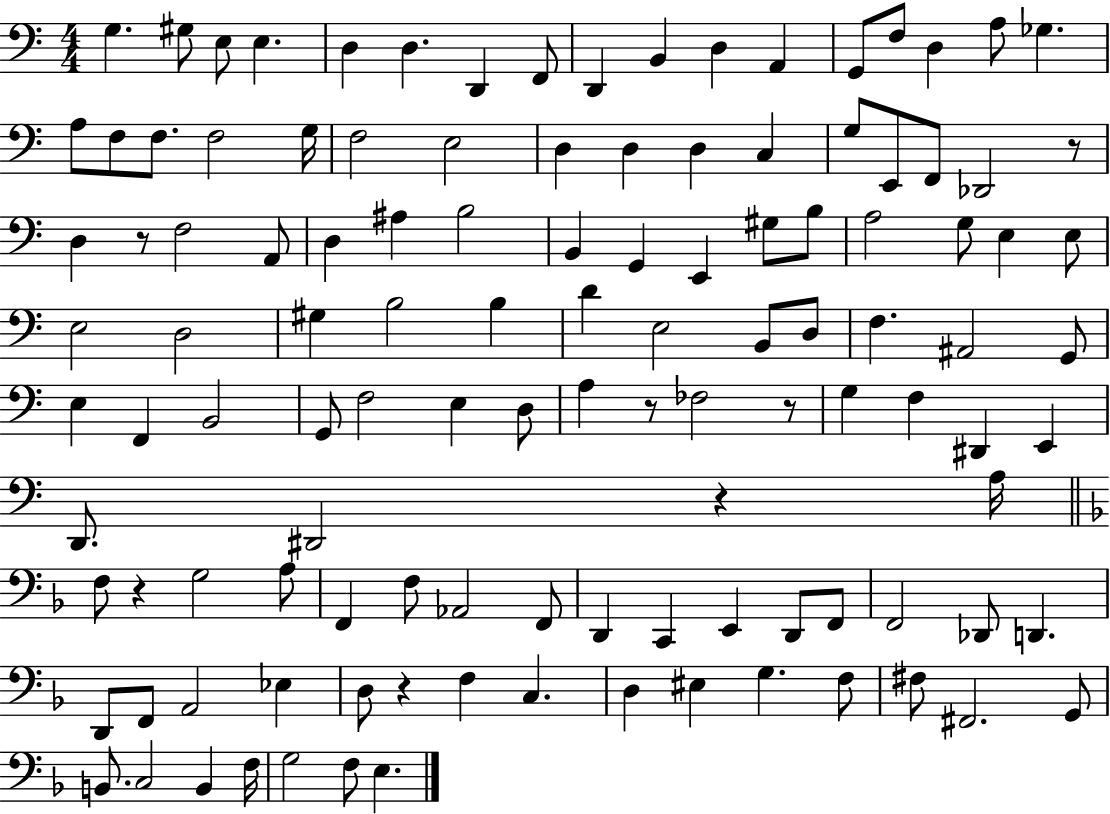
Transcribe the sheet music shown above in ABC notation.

X:1
T:
M:4/4
L:1/8
K:C clef=bass
G,3 ^G, E, E,3 | D,2 D,3 D,,2 F,, | D,,2 B,,2 D,2 A,,2 | G,, F, D,2 A, _G,3 |
A, F, F,3/2 F,4 G,/2 | F,4 E,4 | D,2 D,2 D,2 C,2 | G, E,, F,, _D,,4 z |
D,2 z F,4 A,, | D,2 ^A,2 B,4 | B,,2 G,,2 E,,2 ^G, B, | A,4 G, E,2 E, |
E,4 D,4 | ^G,2 B,4 B,2 | D2 E,4 B,, D, | F,3 ^A,,4 G,, |
E,2 F,,2 B,,4 | G,, F,4 E,2 D, | A,2 z _F,4 z | G,2 F,2 ^D,,2 E,,2 |
D,,3/2 ^D,,4 z2 A,/2 ||
K:F clef=bass
F, z2 G,4 A, | F,,2 F, _A,,4 F,, | D,,2 C,,2 E,,2 D,, F,, | F,,4 _D,, =D,,3 |
D,, F,, A,,4 _E,2 | D, z2 F,2 C,3 | D,2 ^E,2 G,3 F, | ^F, ^F,,6 G,, |
=B,,3/2 C,4 =B,,2 F,/2 | G,4 F, E,3 |]